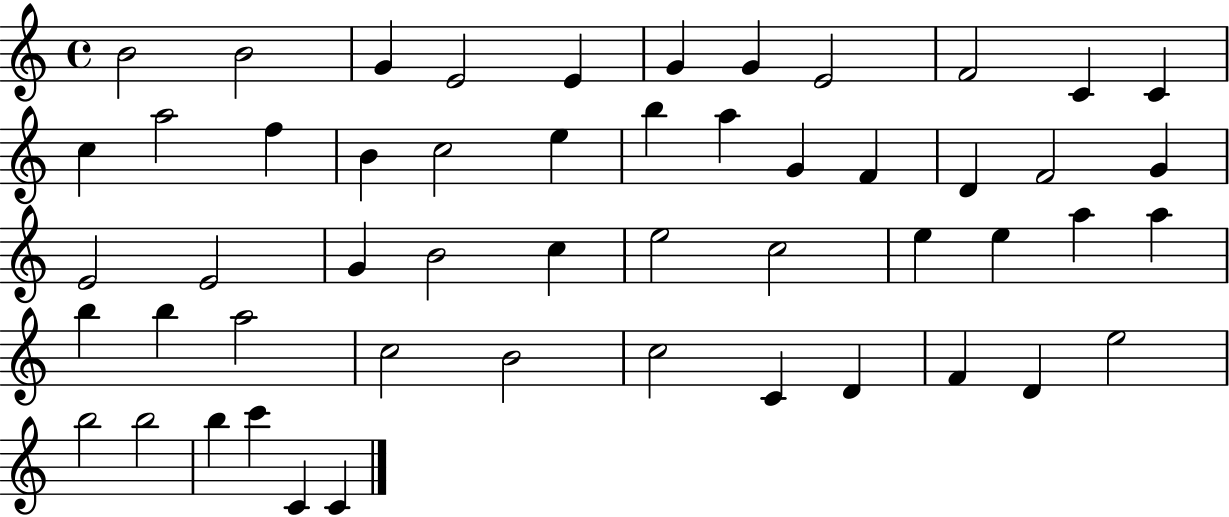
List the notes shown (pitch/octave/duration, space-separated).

B4/h B4/h G4/q E4/h E4/q G4/q G4/q E4/h F4/h C4/q C4/q C5/q A5/h F5/q B4/q C5/h E5/q B5/q A5/q G4/q F4/q D4/q F4/h G4/q E4/h E4/h G4/q B4/h C5/q E5/h C5/h E5/q E5/q A5/q A5/q B5/q B5/q A5/h C5/h B4/h C5/h C4/q D4/q F4/q D4/q E5/h B5/h B5/h B5/q C6/q C4/q C4/q